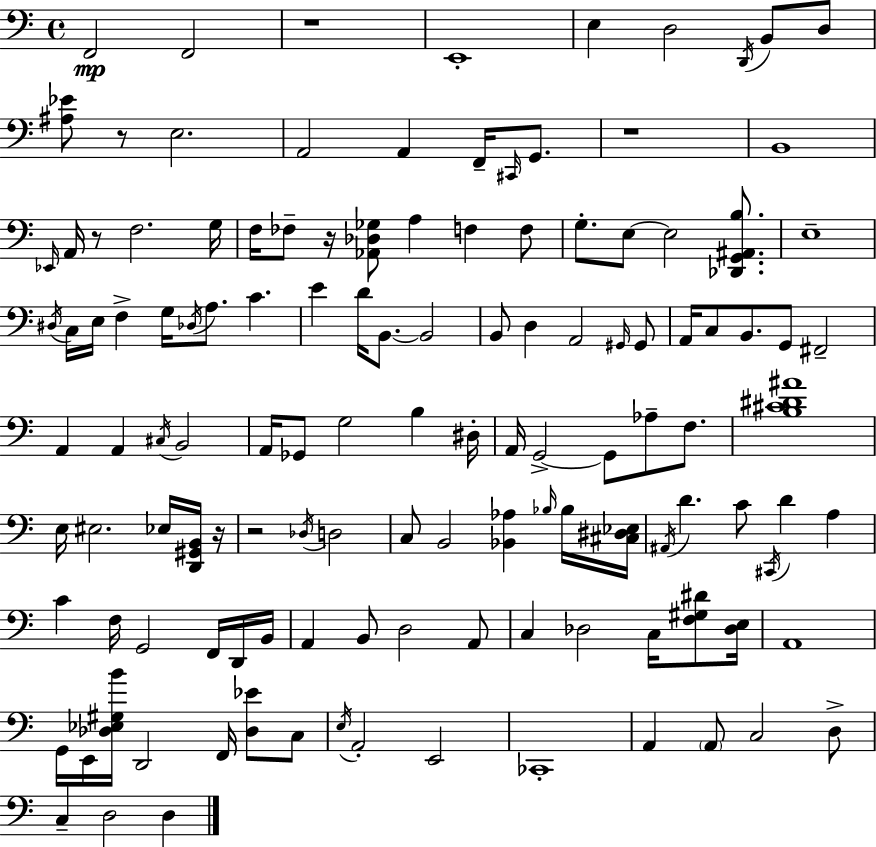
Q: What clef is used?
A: bass